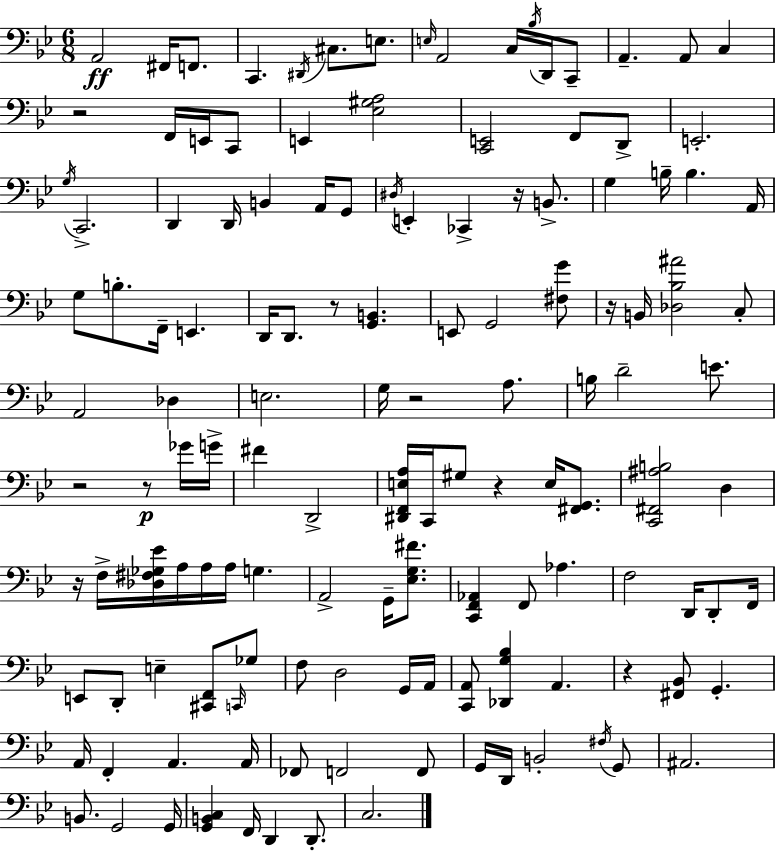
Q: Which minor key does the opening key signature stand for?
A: G minor